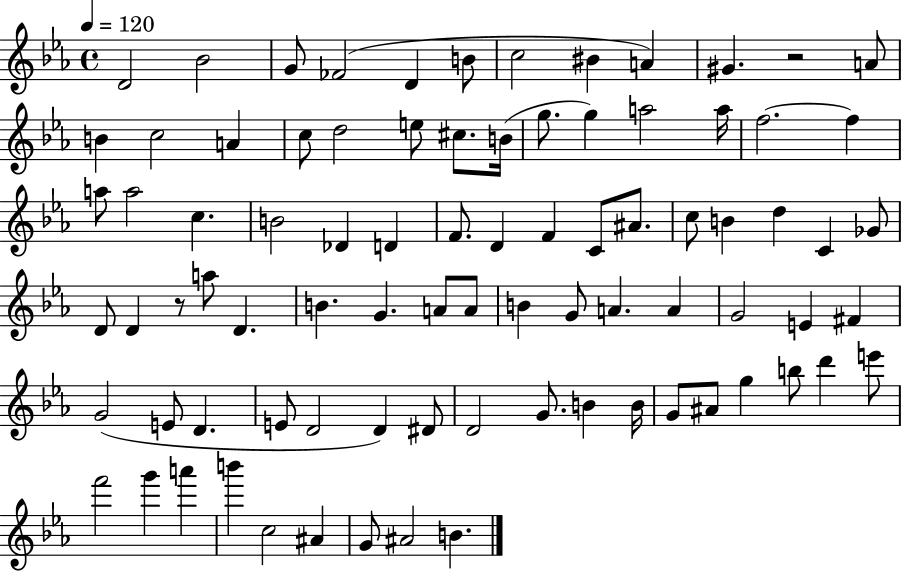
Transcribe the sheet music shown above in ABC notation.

X:1
T:
M:C
L:1/8
Q:1/4=120
K:Eb
D4 B4 | G (_F4 D2 =B | c4 ^B2 =A2) | ^G3 z4 =A |
=B2 c4 =A2 | c d4 =e ^c3/2 (=B/2 | g3/2 g2) =a4 =a/2 | f6- f2 |
=a =a4 c3 | =B4 _D2 =D2 | F3/2 D2 F2 C ^A3/2 | c =B2 d2 C2 _G |
D D2 z =a D3 | =B3 G3 =A =A | =B2 G =A3 =A2 | G4 =E2 ^F2 |
(G4 =E D3 | =E D4 D2) ^D | D4 G3/2 =B2 =B/2 | G ^A g2 =b d'2 =e' |
f'4 g'2 =a'2 | =b'2 c4 ^A2 | G ^A4 =B3 |]